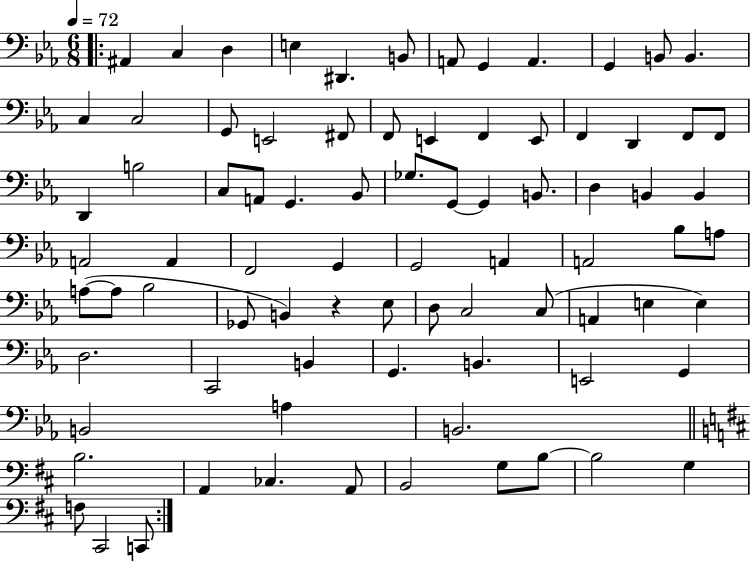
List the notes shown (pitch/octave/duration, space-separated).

A#2/q C3/q D3/q E3/q D#2/q. B2/e A2/e G2/q A2/q. G2/q B2/e B2/q. C3/q C3/h G2/e E2/h F#2/e F2/e E2/q F2/q E2/e F2/q D2/q F2/e F2/e D2/q B3/h C3/e A2/e G2/q. Bb2/e Gb3/e. G2/e G2/q B2/e. D3/q B2/q B2/q A2/h A2/q F2/h G2/q G2/h A2/q A2/h Bb3/e A3/e A3/e A3/e Bb3/h Gb2/e B2/q R/q Eb3/e D3/e C3/h C3/e A2/q E3/q E3/q D3/h. C2/h B2/q G2/q. B2/q. E2/h G2/q B2/h A3/q B2/h. B3/h. A2/q Cb3/q. A2/e B2/h G3/e B3/e B3/h G3/q F3/e C#2/h C2/e